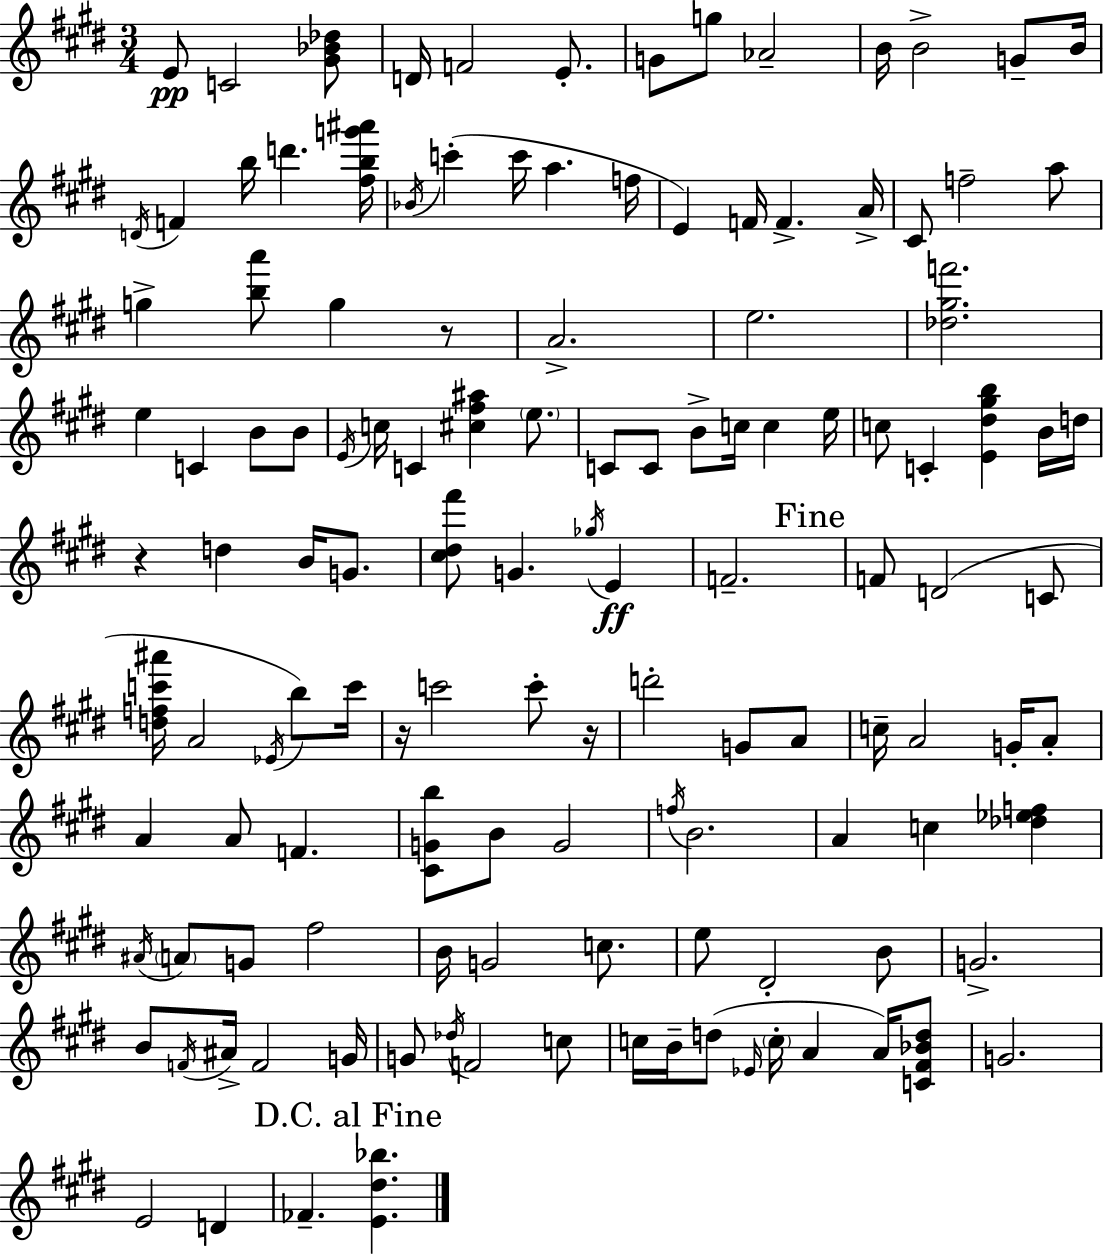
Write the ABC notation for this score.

X:1
T:
M:3/4
L:1/8
K:E
!pp!E =C4 [G_B_d] | =D/2 =F4 .E3/2 | =G =g !tenuto!_A4 | B/2 !accent!B4 !tenuto!=G B/2 |
{/=D/2} =F2 b/2 =d'3 [^fb=g'^a']/2 | {/_B/2} (.=c'2 =c'/2 a3 =f/2 | E2) =F/2 !accent!=F3 !accent!A/2 | C !tenuto!=f4 a |
!accent!=g2 [ba'] =g2 z | !accent!A6 | e6 | [_dg=f']6 |
e2 =C2 B B | {/E/2} =c/2 =C2 [^cf^a]2 e3/2 | =C =C !accent!B =c/2 =c2 e/2 | =c .=C2 [Edgb]2 B/2 =d/2 |
z2 =d2 B/2 =G3/2 | [cdf'] =G3 {/_g/2} !ff!E2 | !tenuto!=F6 "^Fine"| =F (=D4 =C |
[=d=f=c'^a']/2 =A4 {/_E/2} b) =c'/2 | z/2 =c'4 .=c' z/2 | .=d'4 =G A | !tenuto!=c/2 A4 .=G/2 .A |
A2 A =F3 | [C=Gb] B =G4 | {/=f/2} B6 | A2 =c2 [_d_e=f]2 |
{/^A/2} =A =G f4 | B/2 =G4 =c3/2 | e .D4 B | !accent!=G6 |
B {/=F/2} !accent!^A/2 =F4 =G/2 | =G {/_d/2} =F4 =c | =c/2 !tenuto!B/2 (=d {_E/2} .=c/2 A2 A/2) [=CF_B=d] | =G6 |
E4 =D2 | !tenuto!_F3 [Ed_b]3 "^D.C. al Fine"|]